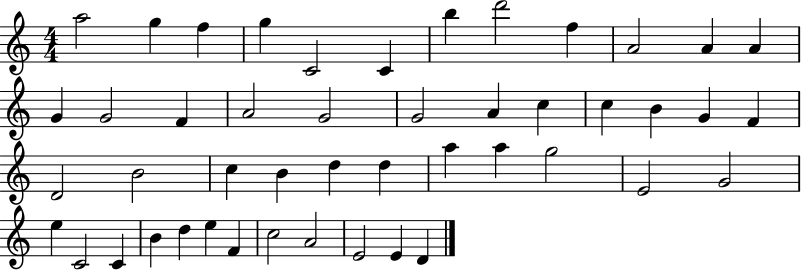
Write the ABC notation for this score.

X:1
T:
M:4/4
L:1/8
K:C
a4 g2 f2 | g2 C4 C2 | b2 d'4 f2 | A4 A2 A2 |
G2 G4 F2 | A4 G4 | G4 A2 c2 | c2 B2 G2 F2 |
D4 B4 | c2 B2 d2 d2 | a2 a2 g4 | E4 G4 |
e2 C4 C2 | B2 d2 e2 F2 | c4 A4 | E4 E2 D2 |]